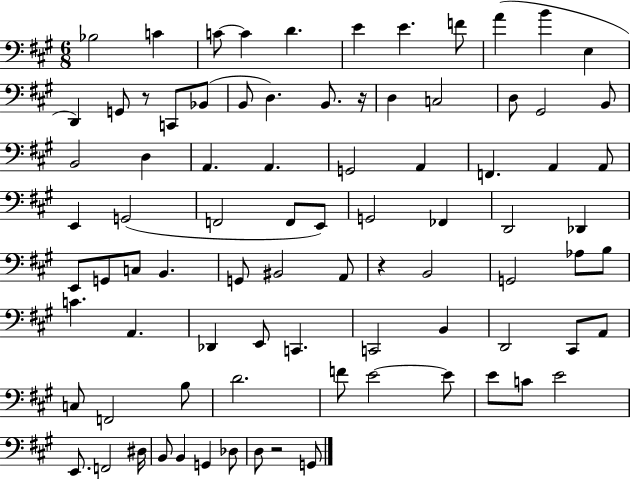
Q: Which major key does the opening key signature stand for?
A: A major